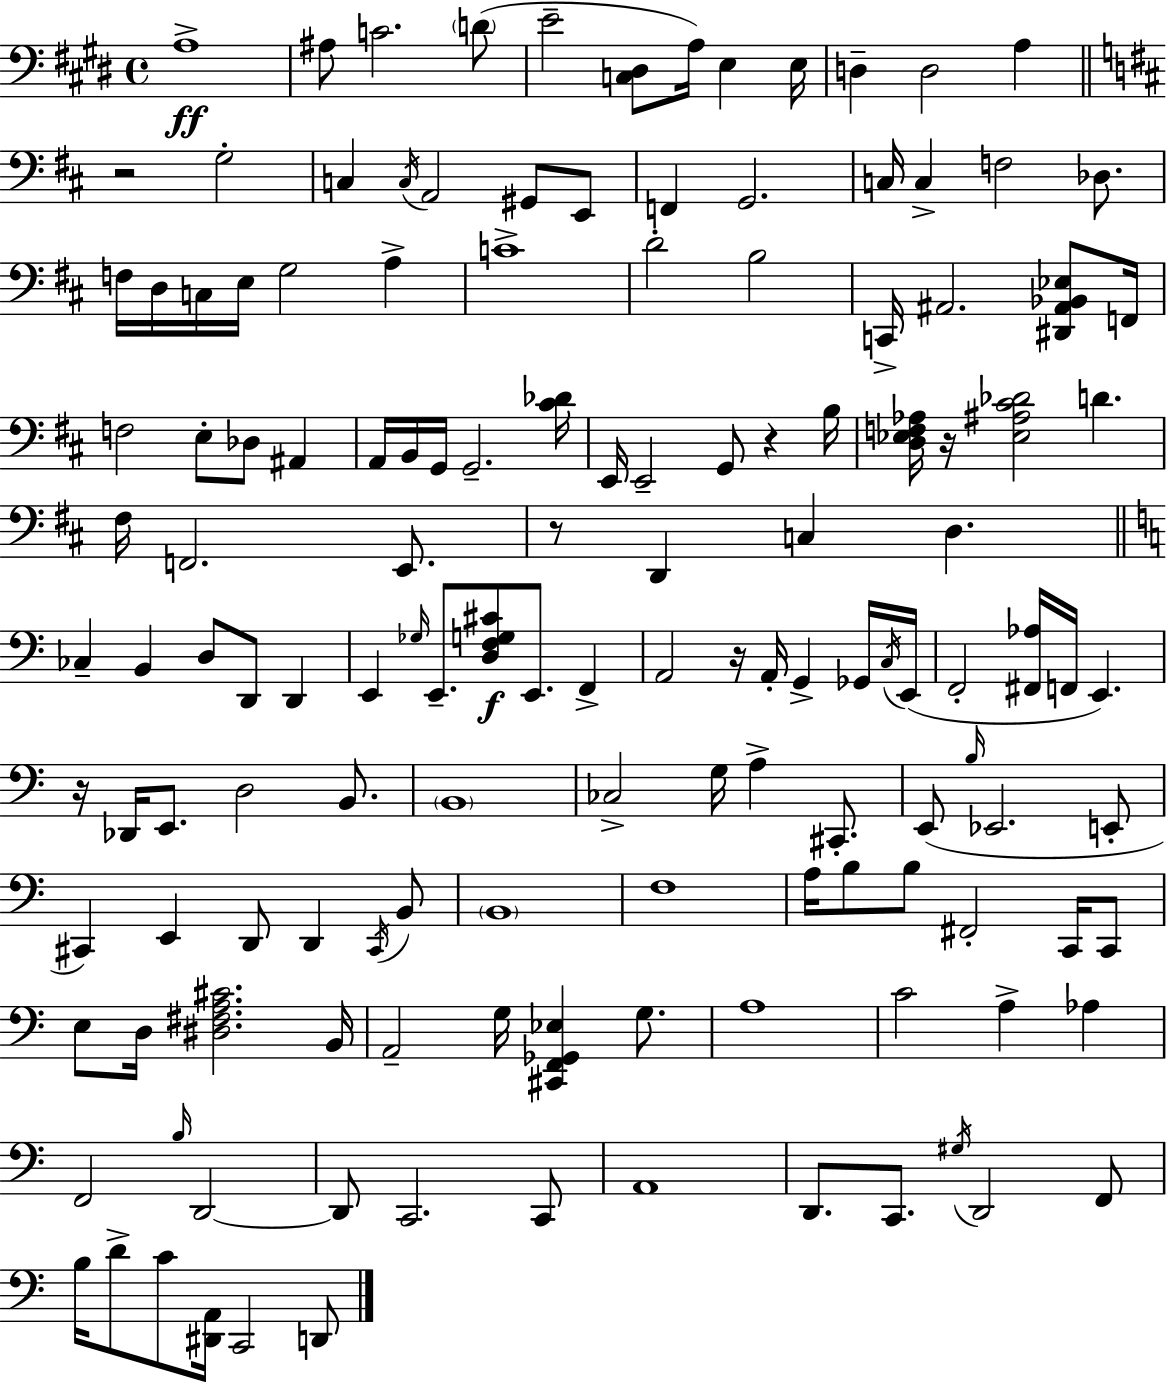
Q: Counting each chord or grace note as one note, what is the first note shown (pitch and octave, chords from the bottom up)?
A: A3